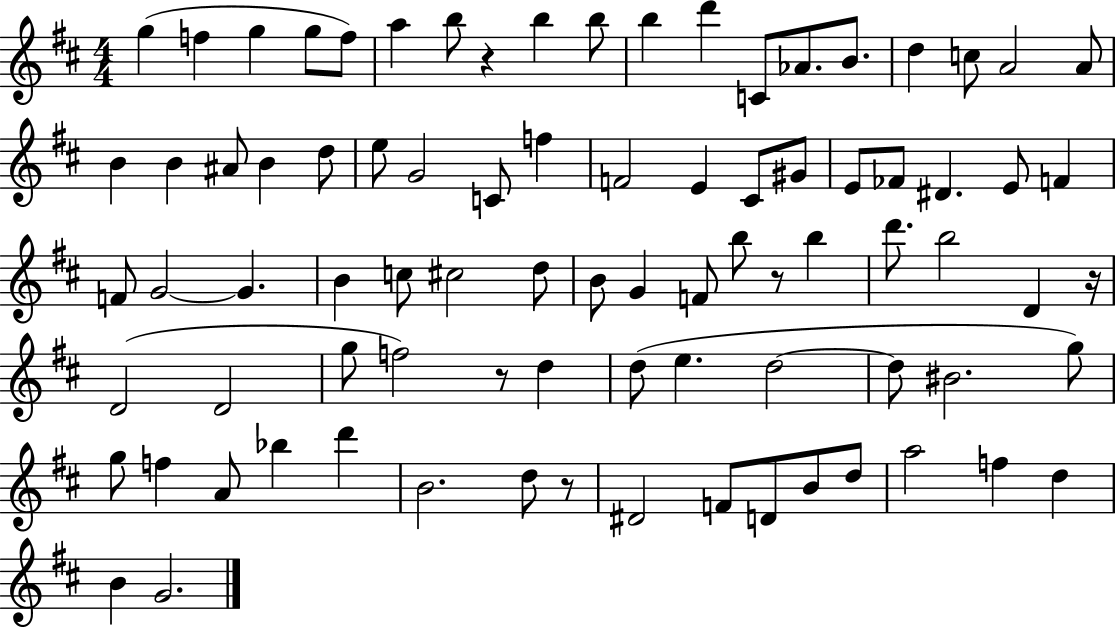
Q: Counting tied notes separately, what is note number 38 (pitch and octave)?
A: G4